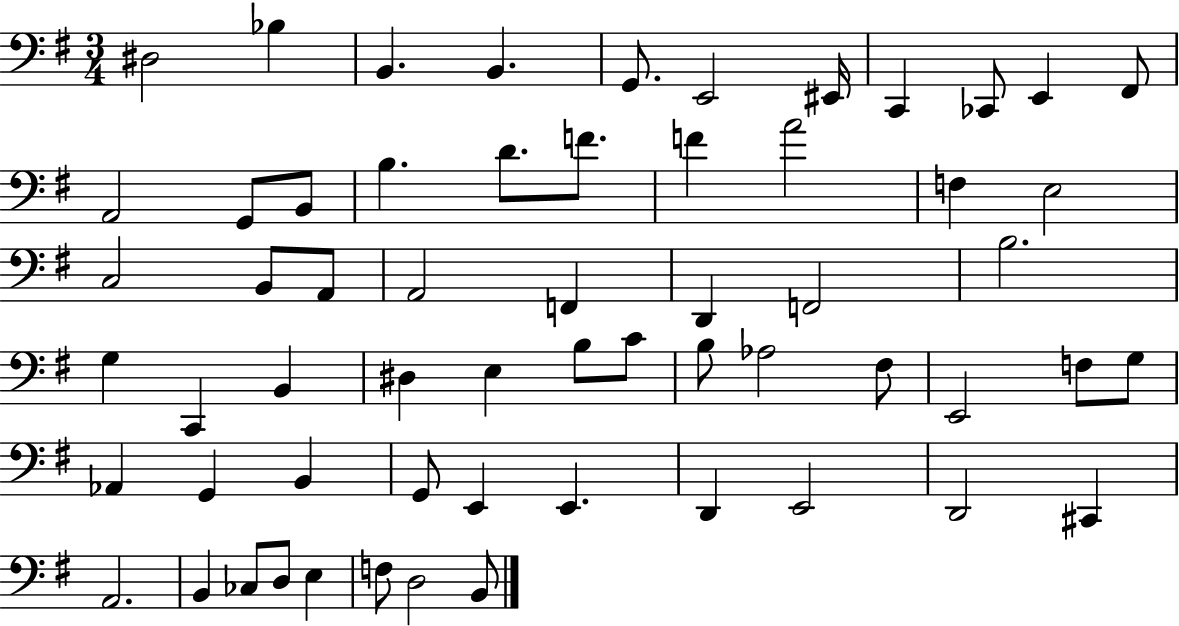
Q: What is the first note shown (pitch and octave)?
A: D#3